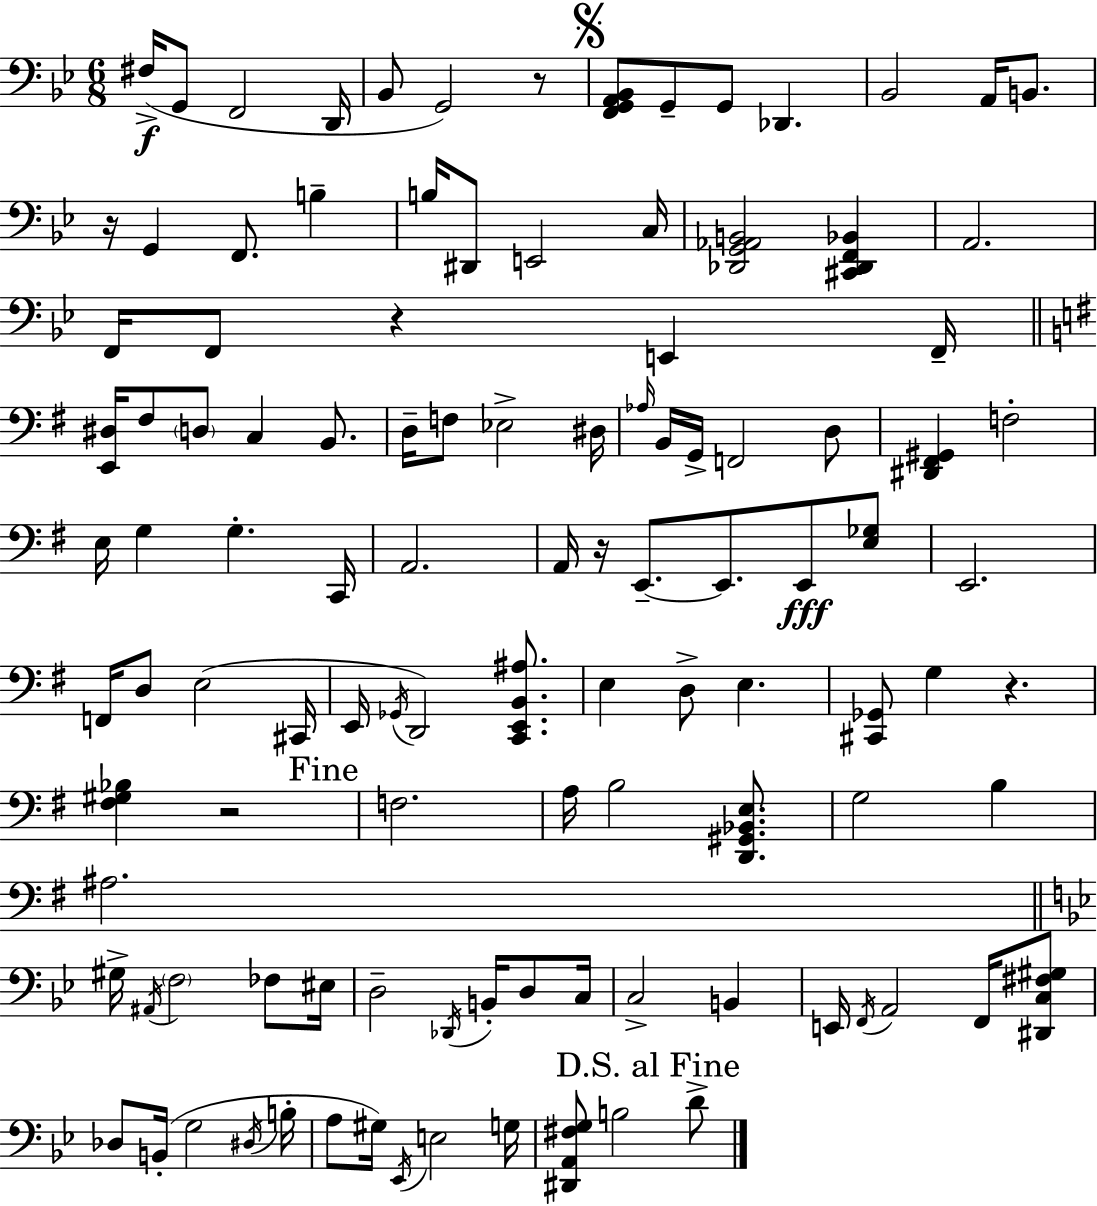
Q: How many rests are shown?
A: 6